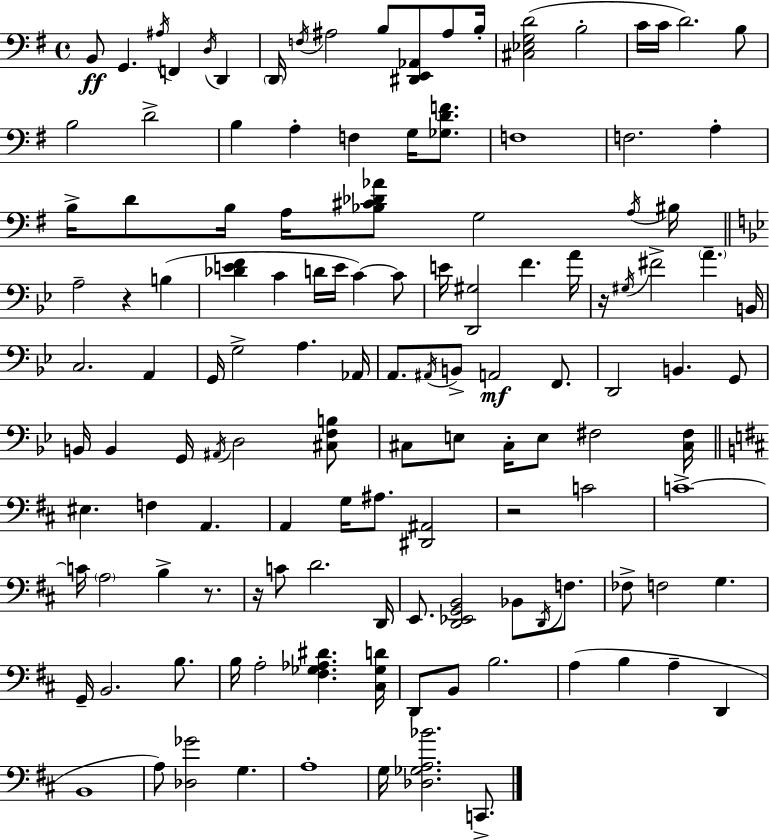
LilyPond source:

{
  \clef bass
  \time 4/4
  \defaultTimeSignature
  \key e \minor
  b,8\ff g,4. \acciaccatura { ais16 } f,4 \acciaccatura { d16 } d,4 | \parenthesize d,16 \acciaccatura { f16 } ais2 b8 <dis, e, aes,>8 ais8 b16-. | <cis ees g d'>2( b2-. | c'16 c'16 d'2.) b8 | \break b2 d'2-> | b4 a4-. f4 g16 <ges d' f'>8. | f1 | f2. a4-. | \break b16-> d'8 b16 a16 <bes cis' des' aes'>8 g2 \acciaccatura { a16 } bis16 | \bar "||" \break \key bes \major a2-- r4 b4( | <des' e' f'>4 c'4 d'16 e'16 c'4~) c'8 | e'16 <d, gis>2 f'4. a'16 | r16 \acciaccatura { gis16 } fis'2-> \parenthesize a'4.-- b,16 | \break c2. a,4 | g,16 g2-> a4. aes,16 | a,8. \acciaccatura { ais,16 } b,8-> a,2\mf f,8. | d,2 b,4. g,8 | \break b,16 b,4 g,16 \acciaccatura { ais,16 } d2 <cis f b>8 | cis8 e8 cis16-. e8 fis2 <cis fis>16 | \bar "||" \break \key b \minor eis4. f4 a,4. | a,4 g16 ais8. <dis, ais,>2 | r2 c'2 | c'1->~ | \break c'16 \parenthesize a2 b4-> r8. | r16 c'8 d'2. d,16 | e,8. <d, ees, g, b,>2 bes,8 \acciaccatura { d,16 } f8. | fes8-> f2 g4. | \break g,16-- b,2. b8. | b16 a2-. <fis ges aes dis'>4. <cis ges d'>16 | d,8 b,8 b2. | a4( b4 a4-- d,4 | \break b,1 | a8) <des ges'>2 g4. | a1-. | g16 <des ges a bes'>2. c,8.-> | \break \bar "|."
}